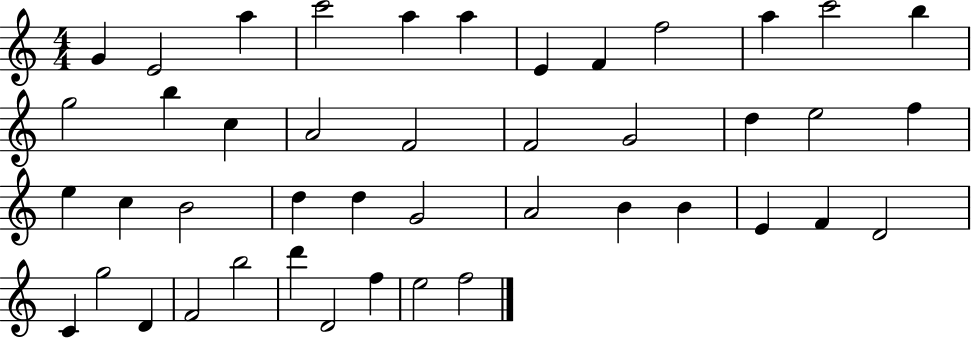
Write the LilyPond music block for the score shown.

{
  \clef treble
  \numericTimeSignature
  \time 4/4
  \key c \major
  g'4 e'2 a''4 | c'''2 a''4 a''4 | e'4 f'4 f''2 | a''4 c'''2 b''4 | \break g''2 b''4 c''4 | a'2 f'2 | f'2 g'2 | d''4 e''2 f''4 | \break e''4 c''4 b'2 | d''4 d''4 g'2 | a'2 b'4 b'4 | e'4 f'4 d'2 | \break c'4 g''2 d'4 | f'2 b''2 | d'''4 d'2 f''4 | e''2 f''2 | \break \bar "|."
}